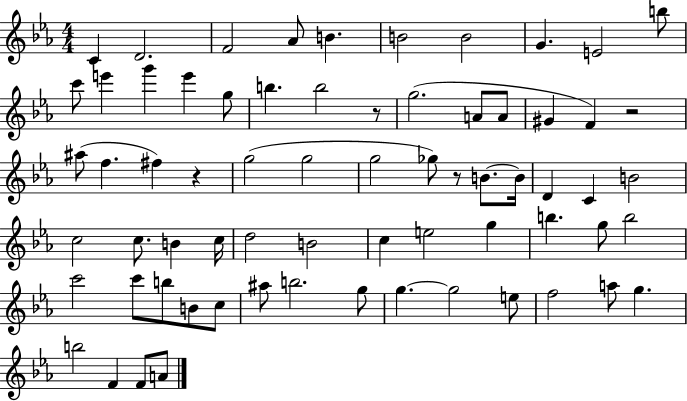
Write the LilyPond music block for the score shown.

{
  \clef treble
  \numericTimeSignature
  \time 4/4
  \key ees \major
  c'4 d'2. | f'2 aes'8 b'4. | b'2 b'2 | g'4. e'2 b''8 | \break c'''8 e'''4 g'''4 e'''4 g''8 | b''4. b''2 r8 | g''2.( a'8 a'8 | gis'4 f'4) r2 | \break ais''8( f''4. fis''4) r4 | g''2( g''2 | g''2 ges''8) r8 b'8.~ b'16 | d'4 c'4 b'2 | \break c''2 c''8. b'4 c''16 | d''2 b'2 | c''4 e''2 g''4 | b''4. g''8 b''2 | \break c'''2 c'''8 b''8 b'8 c''8 | ais''8 b''2. g''8 | g''4.~ g''2 e''8 | f''2 a''8 g''4. | \break b''2 f'4 f'8 a'8 | \bar "|."
}